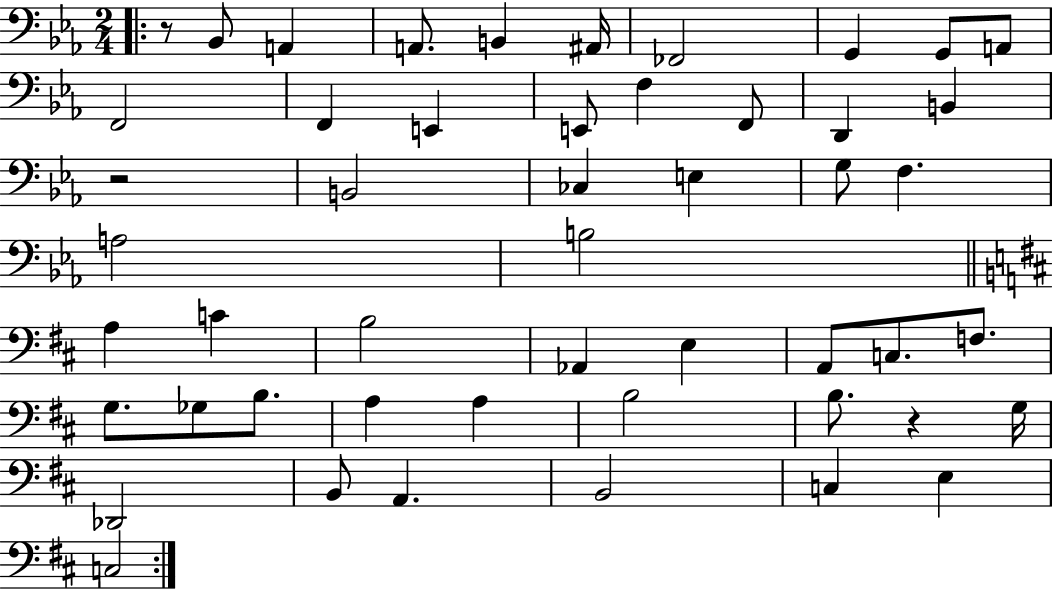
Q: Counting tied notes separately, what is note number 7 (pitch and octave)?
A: G2